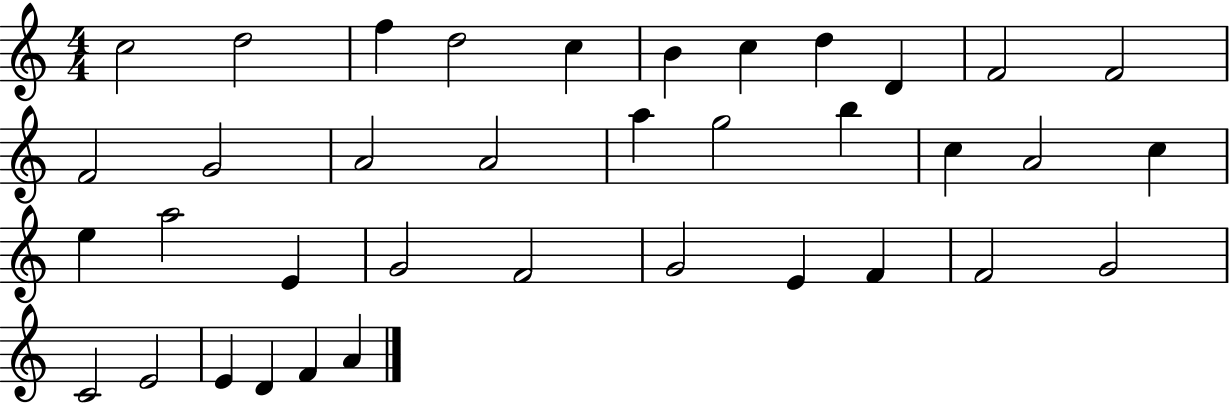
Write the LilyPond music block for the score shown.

{
  \clef treble
  \numericTimeSignature
  \time 4/4
  \key c \major
  c''2 d''2 | f''4 d''2 c''4 | b'4 c''4 d''4 d'4 | f'2 f'2 | \break f'2 g'2 | a'2 a'2 | a''4 g''2 b''4 | c''4 a'2 c''4 | \break e''4 a''2 e'4 | g'2 f'2 | g'2 e'4 f'4 | f'2 g'2 | \break c'2 e'2 | e'4 d'4 f'4 a'4 | \bar "|."
}